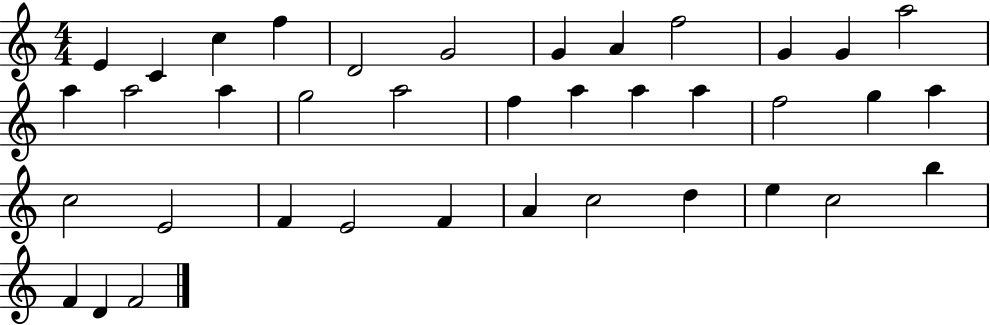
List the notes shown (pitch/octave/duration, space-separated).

E4/q C4/q C5/q F5/q D4/h G4/h G4/q A4/q F5/h G4/q G4/q A5/h A5/q A5/h A5/q G5/h A5/h F5/q A5/q A5/q A5/q F5/h G5/q A5/q C5/h E4/h F4/q E4/h F4/q A4/q C5/h D5/q E5/q C5/h B5/q F4/q D4/q F4/h